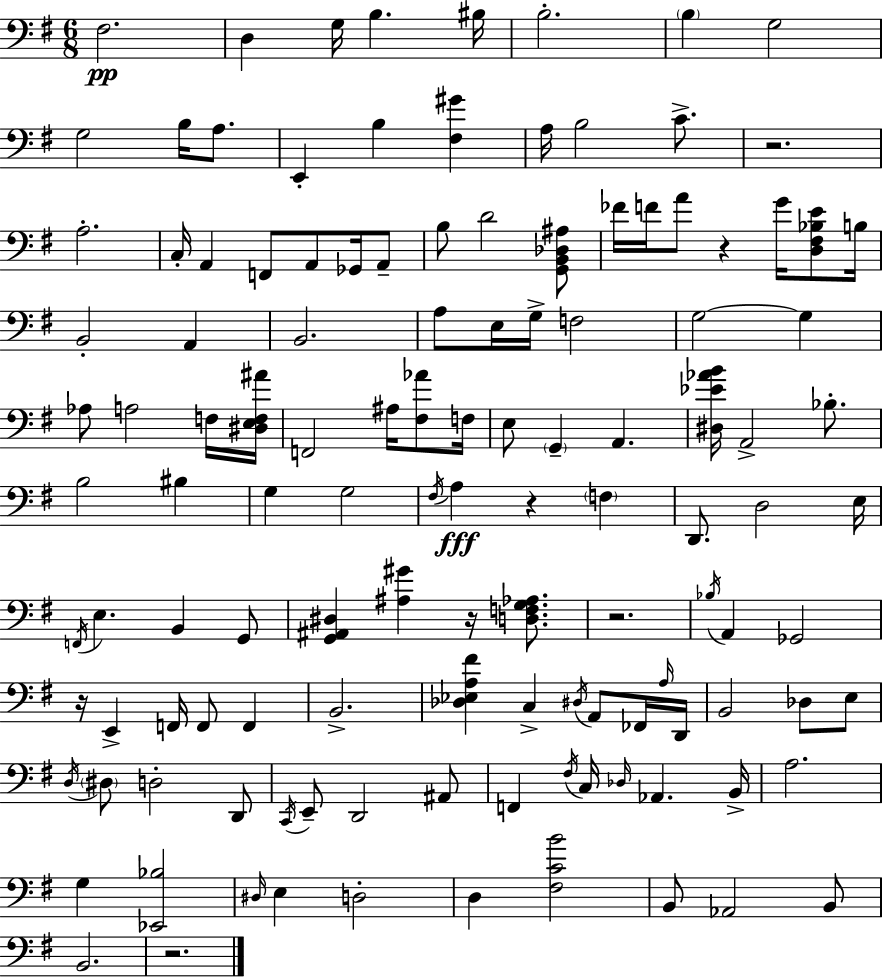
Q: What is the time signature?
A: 6/8